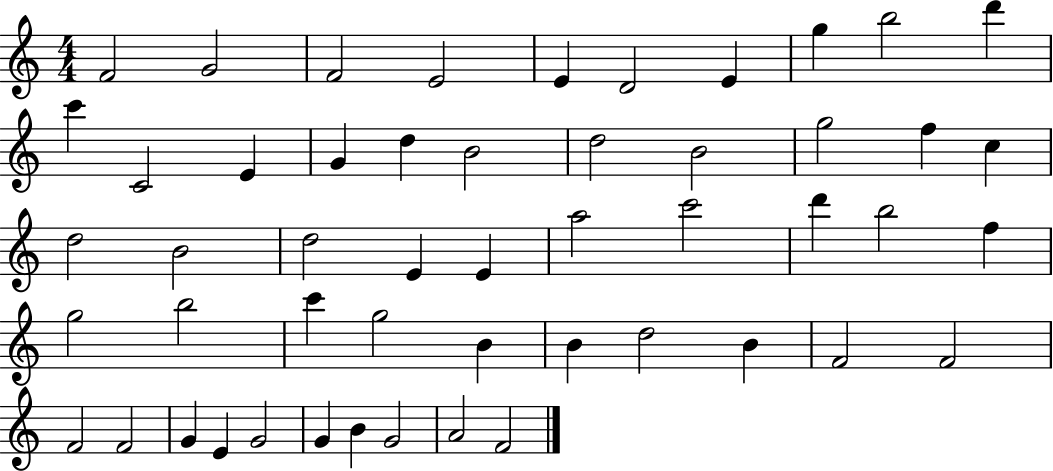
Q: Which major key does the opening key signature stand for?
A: C major